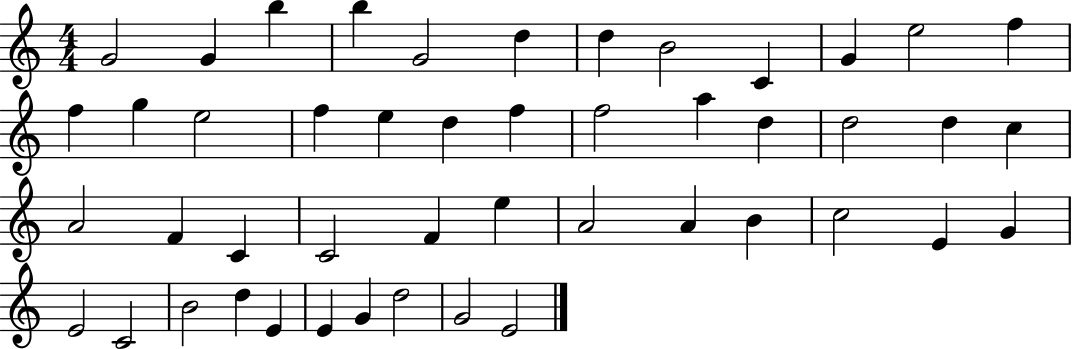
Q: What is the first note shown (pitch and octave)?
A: G4